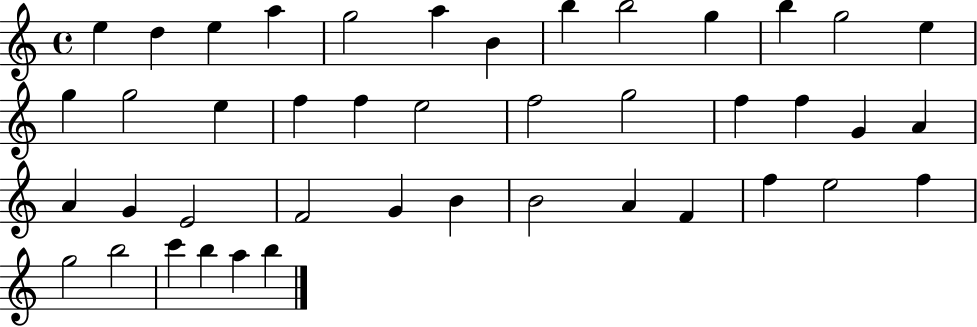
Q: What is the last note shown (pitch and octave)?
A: B5